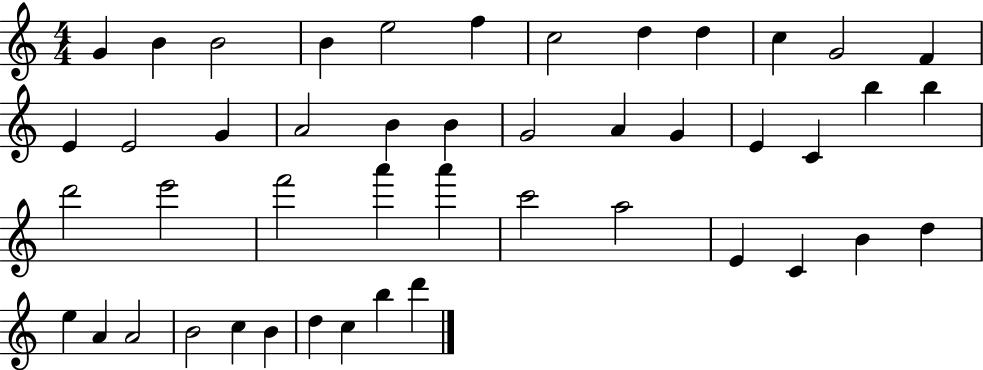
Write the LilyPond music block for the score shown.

{
  \clef treble
  \numericTimeSignature
  \time 4/4
  \key c \major
  g'4 b'4 b'2 | b'4 e''2 f''4 | c''2 d''4 d''4 | c''4 g'2 f'4 | \break e'4 e'2 g'4 | a'2 b'4 b'4 | g'2 a'4 g'4 | e'4 c'4 b''4 b''4 | \break d'''2 e'''2 | f'''2 a'''4 a'''4 | c'''2 a''2 | e'4 c'4 b'4 d''4 | \break e''4 a'4 a'2 | b'2 c''4 b'4 | d''4 c''4 b''4 d'''4 | \bar "|."
}